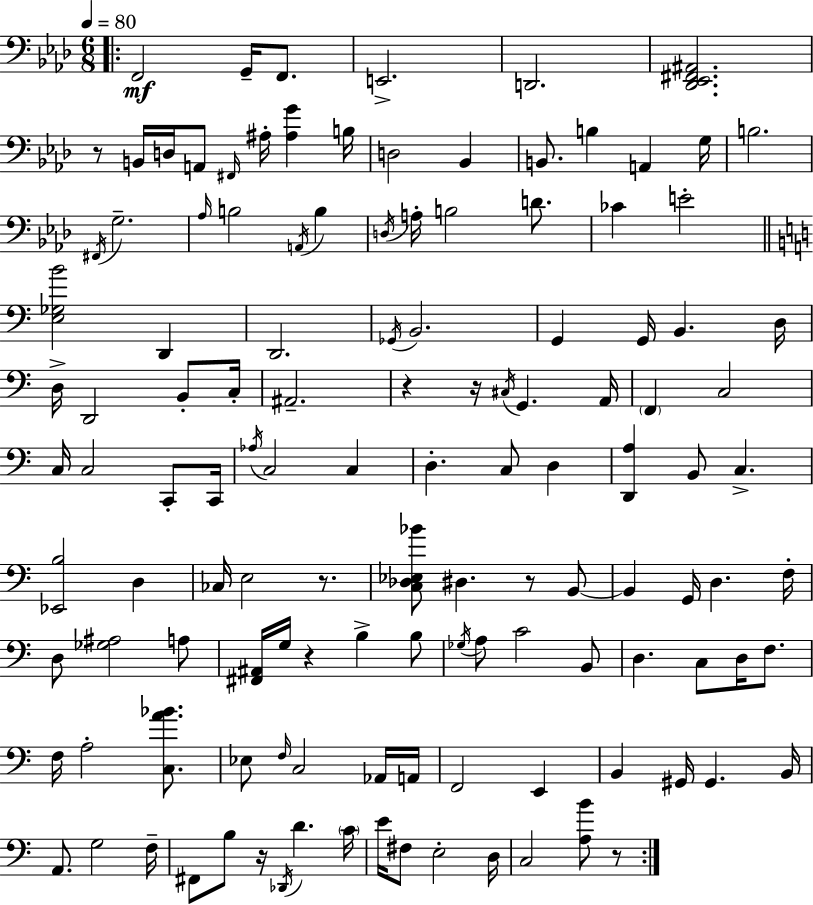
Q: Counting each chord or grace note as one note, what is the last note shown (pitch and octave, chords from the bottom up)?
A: [A3,B4]